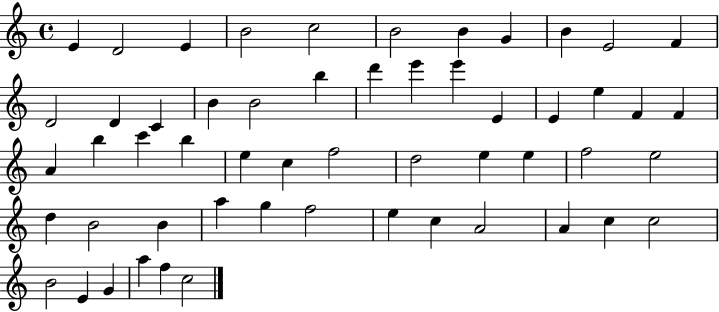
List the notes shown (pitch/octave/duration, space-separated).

E4/q D4/h E4/q B4/h C5/h B4/h B4/q G4/q B4/q E4/h F4/q D4/h D4/q C4/q B4/q B4/h B5/q D6/q E6/q E6/q E4/q E4/q E5/q F4/q F4/q A4/q B5/q C6/q B5/q E5/q C5/q F5/h D5/h E5/q E5/q F5/h E5/h D5/q B4/h B4/q A5/q G5/q F5/h E5/q C5/q A4/h A4/q C5/q C5/h B4/h E4/q G4/q A5/q F5/q C5/h